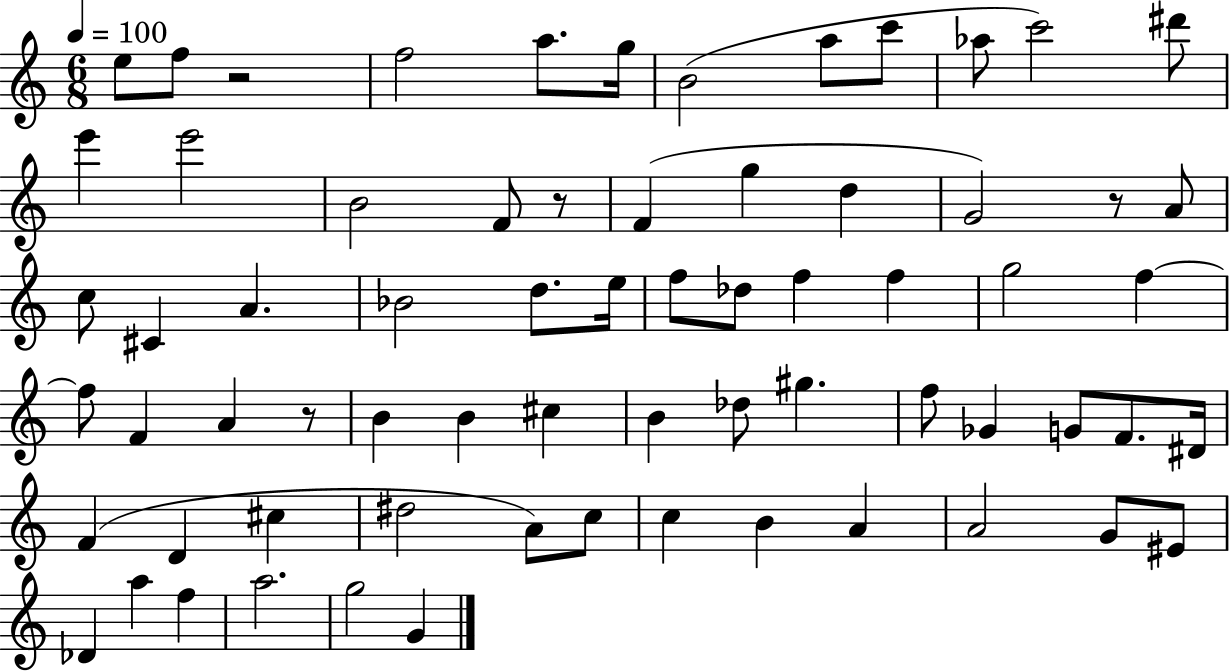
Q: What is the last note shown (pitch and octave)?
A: G4